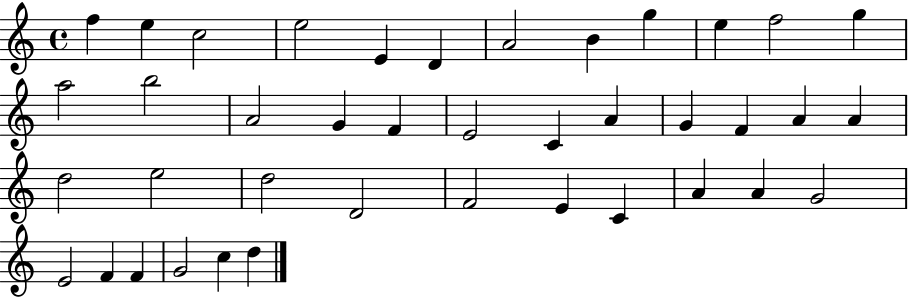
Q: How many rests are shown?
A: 0